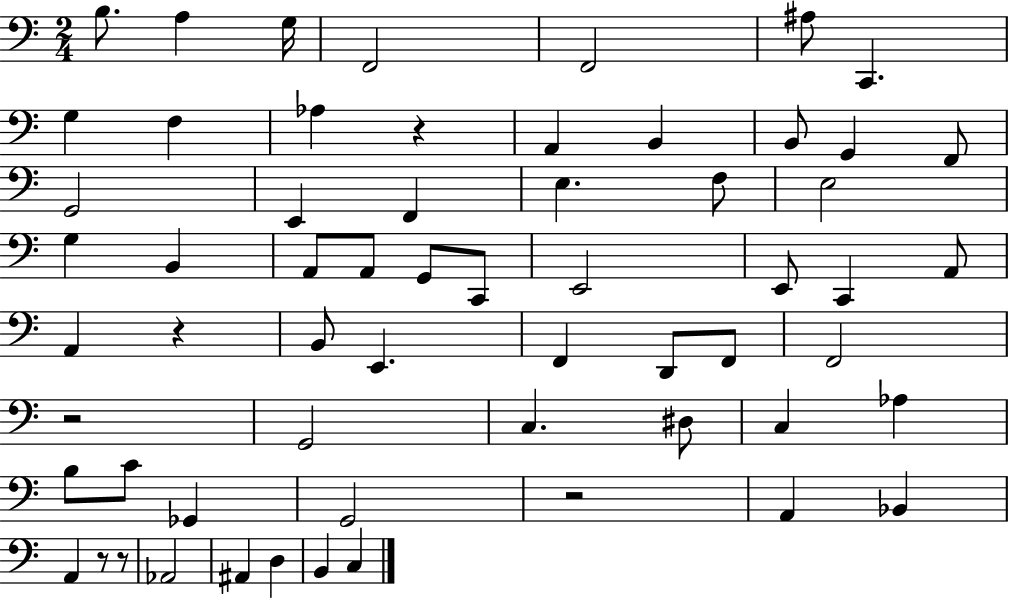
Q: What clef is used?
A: bass